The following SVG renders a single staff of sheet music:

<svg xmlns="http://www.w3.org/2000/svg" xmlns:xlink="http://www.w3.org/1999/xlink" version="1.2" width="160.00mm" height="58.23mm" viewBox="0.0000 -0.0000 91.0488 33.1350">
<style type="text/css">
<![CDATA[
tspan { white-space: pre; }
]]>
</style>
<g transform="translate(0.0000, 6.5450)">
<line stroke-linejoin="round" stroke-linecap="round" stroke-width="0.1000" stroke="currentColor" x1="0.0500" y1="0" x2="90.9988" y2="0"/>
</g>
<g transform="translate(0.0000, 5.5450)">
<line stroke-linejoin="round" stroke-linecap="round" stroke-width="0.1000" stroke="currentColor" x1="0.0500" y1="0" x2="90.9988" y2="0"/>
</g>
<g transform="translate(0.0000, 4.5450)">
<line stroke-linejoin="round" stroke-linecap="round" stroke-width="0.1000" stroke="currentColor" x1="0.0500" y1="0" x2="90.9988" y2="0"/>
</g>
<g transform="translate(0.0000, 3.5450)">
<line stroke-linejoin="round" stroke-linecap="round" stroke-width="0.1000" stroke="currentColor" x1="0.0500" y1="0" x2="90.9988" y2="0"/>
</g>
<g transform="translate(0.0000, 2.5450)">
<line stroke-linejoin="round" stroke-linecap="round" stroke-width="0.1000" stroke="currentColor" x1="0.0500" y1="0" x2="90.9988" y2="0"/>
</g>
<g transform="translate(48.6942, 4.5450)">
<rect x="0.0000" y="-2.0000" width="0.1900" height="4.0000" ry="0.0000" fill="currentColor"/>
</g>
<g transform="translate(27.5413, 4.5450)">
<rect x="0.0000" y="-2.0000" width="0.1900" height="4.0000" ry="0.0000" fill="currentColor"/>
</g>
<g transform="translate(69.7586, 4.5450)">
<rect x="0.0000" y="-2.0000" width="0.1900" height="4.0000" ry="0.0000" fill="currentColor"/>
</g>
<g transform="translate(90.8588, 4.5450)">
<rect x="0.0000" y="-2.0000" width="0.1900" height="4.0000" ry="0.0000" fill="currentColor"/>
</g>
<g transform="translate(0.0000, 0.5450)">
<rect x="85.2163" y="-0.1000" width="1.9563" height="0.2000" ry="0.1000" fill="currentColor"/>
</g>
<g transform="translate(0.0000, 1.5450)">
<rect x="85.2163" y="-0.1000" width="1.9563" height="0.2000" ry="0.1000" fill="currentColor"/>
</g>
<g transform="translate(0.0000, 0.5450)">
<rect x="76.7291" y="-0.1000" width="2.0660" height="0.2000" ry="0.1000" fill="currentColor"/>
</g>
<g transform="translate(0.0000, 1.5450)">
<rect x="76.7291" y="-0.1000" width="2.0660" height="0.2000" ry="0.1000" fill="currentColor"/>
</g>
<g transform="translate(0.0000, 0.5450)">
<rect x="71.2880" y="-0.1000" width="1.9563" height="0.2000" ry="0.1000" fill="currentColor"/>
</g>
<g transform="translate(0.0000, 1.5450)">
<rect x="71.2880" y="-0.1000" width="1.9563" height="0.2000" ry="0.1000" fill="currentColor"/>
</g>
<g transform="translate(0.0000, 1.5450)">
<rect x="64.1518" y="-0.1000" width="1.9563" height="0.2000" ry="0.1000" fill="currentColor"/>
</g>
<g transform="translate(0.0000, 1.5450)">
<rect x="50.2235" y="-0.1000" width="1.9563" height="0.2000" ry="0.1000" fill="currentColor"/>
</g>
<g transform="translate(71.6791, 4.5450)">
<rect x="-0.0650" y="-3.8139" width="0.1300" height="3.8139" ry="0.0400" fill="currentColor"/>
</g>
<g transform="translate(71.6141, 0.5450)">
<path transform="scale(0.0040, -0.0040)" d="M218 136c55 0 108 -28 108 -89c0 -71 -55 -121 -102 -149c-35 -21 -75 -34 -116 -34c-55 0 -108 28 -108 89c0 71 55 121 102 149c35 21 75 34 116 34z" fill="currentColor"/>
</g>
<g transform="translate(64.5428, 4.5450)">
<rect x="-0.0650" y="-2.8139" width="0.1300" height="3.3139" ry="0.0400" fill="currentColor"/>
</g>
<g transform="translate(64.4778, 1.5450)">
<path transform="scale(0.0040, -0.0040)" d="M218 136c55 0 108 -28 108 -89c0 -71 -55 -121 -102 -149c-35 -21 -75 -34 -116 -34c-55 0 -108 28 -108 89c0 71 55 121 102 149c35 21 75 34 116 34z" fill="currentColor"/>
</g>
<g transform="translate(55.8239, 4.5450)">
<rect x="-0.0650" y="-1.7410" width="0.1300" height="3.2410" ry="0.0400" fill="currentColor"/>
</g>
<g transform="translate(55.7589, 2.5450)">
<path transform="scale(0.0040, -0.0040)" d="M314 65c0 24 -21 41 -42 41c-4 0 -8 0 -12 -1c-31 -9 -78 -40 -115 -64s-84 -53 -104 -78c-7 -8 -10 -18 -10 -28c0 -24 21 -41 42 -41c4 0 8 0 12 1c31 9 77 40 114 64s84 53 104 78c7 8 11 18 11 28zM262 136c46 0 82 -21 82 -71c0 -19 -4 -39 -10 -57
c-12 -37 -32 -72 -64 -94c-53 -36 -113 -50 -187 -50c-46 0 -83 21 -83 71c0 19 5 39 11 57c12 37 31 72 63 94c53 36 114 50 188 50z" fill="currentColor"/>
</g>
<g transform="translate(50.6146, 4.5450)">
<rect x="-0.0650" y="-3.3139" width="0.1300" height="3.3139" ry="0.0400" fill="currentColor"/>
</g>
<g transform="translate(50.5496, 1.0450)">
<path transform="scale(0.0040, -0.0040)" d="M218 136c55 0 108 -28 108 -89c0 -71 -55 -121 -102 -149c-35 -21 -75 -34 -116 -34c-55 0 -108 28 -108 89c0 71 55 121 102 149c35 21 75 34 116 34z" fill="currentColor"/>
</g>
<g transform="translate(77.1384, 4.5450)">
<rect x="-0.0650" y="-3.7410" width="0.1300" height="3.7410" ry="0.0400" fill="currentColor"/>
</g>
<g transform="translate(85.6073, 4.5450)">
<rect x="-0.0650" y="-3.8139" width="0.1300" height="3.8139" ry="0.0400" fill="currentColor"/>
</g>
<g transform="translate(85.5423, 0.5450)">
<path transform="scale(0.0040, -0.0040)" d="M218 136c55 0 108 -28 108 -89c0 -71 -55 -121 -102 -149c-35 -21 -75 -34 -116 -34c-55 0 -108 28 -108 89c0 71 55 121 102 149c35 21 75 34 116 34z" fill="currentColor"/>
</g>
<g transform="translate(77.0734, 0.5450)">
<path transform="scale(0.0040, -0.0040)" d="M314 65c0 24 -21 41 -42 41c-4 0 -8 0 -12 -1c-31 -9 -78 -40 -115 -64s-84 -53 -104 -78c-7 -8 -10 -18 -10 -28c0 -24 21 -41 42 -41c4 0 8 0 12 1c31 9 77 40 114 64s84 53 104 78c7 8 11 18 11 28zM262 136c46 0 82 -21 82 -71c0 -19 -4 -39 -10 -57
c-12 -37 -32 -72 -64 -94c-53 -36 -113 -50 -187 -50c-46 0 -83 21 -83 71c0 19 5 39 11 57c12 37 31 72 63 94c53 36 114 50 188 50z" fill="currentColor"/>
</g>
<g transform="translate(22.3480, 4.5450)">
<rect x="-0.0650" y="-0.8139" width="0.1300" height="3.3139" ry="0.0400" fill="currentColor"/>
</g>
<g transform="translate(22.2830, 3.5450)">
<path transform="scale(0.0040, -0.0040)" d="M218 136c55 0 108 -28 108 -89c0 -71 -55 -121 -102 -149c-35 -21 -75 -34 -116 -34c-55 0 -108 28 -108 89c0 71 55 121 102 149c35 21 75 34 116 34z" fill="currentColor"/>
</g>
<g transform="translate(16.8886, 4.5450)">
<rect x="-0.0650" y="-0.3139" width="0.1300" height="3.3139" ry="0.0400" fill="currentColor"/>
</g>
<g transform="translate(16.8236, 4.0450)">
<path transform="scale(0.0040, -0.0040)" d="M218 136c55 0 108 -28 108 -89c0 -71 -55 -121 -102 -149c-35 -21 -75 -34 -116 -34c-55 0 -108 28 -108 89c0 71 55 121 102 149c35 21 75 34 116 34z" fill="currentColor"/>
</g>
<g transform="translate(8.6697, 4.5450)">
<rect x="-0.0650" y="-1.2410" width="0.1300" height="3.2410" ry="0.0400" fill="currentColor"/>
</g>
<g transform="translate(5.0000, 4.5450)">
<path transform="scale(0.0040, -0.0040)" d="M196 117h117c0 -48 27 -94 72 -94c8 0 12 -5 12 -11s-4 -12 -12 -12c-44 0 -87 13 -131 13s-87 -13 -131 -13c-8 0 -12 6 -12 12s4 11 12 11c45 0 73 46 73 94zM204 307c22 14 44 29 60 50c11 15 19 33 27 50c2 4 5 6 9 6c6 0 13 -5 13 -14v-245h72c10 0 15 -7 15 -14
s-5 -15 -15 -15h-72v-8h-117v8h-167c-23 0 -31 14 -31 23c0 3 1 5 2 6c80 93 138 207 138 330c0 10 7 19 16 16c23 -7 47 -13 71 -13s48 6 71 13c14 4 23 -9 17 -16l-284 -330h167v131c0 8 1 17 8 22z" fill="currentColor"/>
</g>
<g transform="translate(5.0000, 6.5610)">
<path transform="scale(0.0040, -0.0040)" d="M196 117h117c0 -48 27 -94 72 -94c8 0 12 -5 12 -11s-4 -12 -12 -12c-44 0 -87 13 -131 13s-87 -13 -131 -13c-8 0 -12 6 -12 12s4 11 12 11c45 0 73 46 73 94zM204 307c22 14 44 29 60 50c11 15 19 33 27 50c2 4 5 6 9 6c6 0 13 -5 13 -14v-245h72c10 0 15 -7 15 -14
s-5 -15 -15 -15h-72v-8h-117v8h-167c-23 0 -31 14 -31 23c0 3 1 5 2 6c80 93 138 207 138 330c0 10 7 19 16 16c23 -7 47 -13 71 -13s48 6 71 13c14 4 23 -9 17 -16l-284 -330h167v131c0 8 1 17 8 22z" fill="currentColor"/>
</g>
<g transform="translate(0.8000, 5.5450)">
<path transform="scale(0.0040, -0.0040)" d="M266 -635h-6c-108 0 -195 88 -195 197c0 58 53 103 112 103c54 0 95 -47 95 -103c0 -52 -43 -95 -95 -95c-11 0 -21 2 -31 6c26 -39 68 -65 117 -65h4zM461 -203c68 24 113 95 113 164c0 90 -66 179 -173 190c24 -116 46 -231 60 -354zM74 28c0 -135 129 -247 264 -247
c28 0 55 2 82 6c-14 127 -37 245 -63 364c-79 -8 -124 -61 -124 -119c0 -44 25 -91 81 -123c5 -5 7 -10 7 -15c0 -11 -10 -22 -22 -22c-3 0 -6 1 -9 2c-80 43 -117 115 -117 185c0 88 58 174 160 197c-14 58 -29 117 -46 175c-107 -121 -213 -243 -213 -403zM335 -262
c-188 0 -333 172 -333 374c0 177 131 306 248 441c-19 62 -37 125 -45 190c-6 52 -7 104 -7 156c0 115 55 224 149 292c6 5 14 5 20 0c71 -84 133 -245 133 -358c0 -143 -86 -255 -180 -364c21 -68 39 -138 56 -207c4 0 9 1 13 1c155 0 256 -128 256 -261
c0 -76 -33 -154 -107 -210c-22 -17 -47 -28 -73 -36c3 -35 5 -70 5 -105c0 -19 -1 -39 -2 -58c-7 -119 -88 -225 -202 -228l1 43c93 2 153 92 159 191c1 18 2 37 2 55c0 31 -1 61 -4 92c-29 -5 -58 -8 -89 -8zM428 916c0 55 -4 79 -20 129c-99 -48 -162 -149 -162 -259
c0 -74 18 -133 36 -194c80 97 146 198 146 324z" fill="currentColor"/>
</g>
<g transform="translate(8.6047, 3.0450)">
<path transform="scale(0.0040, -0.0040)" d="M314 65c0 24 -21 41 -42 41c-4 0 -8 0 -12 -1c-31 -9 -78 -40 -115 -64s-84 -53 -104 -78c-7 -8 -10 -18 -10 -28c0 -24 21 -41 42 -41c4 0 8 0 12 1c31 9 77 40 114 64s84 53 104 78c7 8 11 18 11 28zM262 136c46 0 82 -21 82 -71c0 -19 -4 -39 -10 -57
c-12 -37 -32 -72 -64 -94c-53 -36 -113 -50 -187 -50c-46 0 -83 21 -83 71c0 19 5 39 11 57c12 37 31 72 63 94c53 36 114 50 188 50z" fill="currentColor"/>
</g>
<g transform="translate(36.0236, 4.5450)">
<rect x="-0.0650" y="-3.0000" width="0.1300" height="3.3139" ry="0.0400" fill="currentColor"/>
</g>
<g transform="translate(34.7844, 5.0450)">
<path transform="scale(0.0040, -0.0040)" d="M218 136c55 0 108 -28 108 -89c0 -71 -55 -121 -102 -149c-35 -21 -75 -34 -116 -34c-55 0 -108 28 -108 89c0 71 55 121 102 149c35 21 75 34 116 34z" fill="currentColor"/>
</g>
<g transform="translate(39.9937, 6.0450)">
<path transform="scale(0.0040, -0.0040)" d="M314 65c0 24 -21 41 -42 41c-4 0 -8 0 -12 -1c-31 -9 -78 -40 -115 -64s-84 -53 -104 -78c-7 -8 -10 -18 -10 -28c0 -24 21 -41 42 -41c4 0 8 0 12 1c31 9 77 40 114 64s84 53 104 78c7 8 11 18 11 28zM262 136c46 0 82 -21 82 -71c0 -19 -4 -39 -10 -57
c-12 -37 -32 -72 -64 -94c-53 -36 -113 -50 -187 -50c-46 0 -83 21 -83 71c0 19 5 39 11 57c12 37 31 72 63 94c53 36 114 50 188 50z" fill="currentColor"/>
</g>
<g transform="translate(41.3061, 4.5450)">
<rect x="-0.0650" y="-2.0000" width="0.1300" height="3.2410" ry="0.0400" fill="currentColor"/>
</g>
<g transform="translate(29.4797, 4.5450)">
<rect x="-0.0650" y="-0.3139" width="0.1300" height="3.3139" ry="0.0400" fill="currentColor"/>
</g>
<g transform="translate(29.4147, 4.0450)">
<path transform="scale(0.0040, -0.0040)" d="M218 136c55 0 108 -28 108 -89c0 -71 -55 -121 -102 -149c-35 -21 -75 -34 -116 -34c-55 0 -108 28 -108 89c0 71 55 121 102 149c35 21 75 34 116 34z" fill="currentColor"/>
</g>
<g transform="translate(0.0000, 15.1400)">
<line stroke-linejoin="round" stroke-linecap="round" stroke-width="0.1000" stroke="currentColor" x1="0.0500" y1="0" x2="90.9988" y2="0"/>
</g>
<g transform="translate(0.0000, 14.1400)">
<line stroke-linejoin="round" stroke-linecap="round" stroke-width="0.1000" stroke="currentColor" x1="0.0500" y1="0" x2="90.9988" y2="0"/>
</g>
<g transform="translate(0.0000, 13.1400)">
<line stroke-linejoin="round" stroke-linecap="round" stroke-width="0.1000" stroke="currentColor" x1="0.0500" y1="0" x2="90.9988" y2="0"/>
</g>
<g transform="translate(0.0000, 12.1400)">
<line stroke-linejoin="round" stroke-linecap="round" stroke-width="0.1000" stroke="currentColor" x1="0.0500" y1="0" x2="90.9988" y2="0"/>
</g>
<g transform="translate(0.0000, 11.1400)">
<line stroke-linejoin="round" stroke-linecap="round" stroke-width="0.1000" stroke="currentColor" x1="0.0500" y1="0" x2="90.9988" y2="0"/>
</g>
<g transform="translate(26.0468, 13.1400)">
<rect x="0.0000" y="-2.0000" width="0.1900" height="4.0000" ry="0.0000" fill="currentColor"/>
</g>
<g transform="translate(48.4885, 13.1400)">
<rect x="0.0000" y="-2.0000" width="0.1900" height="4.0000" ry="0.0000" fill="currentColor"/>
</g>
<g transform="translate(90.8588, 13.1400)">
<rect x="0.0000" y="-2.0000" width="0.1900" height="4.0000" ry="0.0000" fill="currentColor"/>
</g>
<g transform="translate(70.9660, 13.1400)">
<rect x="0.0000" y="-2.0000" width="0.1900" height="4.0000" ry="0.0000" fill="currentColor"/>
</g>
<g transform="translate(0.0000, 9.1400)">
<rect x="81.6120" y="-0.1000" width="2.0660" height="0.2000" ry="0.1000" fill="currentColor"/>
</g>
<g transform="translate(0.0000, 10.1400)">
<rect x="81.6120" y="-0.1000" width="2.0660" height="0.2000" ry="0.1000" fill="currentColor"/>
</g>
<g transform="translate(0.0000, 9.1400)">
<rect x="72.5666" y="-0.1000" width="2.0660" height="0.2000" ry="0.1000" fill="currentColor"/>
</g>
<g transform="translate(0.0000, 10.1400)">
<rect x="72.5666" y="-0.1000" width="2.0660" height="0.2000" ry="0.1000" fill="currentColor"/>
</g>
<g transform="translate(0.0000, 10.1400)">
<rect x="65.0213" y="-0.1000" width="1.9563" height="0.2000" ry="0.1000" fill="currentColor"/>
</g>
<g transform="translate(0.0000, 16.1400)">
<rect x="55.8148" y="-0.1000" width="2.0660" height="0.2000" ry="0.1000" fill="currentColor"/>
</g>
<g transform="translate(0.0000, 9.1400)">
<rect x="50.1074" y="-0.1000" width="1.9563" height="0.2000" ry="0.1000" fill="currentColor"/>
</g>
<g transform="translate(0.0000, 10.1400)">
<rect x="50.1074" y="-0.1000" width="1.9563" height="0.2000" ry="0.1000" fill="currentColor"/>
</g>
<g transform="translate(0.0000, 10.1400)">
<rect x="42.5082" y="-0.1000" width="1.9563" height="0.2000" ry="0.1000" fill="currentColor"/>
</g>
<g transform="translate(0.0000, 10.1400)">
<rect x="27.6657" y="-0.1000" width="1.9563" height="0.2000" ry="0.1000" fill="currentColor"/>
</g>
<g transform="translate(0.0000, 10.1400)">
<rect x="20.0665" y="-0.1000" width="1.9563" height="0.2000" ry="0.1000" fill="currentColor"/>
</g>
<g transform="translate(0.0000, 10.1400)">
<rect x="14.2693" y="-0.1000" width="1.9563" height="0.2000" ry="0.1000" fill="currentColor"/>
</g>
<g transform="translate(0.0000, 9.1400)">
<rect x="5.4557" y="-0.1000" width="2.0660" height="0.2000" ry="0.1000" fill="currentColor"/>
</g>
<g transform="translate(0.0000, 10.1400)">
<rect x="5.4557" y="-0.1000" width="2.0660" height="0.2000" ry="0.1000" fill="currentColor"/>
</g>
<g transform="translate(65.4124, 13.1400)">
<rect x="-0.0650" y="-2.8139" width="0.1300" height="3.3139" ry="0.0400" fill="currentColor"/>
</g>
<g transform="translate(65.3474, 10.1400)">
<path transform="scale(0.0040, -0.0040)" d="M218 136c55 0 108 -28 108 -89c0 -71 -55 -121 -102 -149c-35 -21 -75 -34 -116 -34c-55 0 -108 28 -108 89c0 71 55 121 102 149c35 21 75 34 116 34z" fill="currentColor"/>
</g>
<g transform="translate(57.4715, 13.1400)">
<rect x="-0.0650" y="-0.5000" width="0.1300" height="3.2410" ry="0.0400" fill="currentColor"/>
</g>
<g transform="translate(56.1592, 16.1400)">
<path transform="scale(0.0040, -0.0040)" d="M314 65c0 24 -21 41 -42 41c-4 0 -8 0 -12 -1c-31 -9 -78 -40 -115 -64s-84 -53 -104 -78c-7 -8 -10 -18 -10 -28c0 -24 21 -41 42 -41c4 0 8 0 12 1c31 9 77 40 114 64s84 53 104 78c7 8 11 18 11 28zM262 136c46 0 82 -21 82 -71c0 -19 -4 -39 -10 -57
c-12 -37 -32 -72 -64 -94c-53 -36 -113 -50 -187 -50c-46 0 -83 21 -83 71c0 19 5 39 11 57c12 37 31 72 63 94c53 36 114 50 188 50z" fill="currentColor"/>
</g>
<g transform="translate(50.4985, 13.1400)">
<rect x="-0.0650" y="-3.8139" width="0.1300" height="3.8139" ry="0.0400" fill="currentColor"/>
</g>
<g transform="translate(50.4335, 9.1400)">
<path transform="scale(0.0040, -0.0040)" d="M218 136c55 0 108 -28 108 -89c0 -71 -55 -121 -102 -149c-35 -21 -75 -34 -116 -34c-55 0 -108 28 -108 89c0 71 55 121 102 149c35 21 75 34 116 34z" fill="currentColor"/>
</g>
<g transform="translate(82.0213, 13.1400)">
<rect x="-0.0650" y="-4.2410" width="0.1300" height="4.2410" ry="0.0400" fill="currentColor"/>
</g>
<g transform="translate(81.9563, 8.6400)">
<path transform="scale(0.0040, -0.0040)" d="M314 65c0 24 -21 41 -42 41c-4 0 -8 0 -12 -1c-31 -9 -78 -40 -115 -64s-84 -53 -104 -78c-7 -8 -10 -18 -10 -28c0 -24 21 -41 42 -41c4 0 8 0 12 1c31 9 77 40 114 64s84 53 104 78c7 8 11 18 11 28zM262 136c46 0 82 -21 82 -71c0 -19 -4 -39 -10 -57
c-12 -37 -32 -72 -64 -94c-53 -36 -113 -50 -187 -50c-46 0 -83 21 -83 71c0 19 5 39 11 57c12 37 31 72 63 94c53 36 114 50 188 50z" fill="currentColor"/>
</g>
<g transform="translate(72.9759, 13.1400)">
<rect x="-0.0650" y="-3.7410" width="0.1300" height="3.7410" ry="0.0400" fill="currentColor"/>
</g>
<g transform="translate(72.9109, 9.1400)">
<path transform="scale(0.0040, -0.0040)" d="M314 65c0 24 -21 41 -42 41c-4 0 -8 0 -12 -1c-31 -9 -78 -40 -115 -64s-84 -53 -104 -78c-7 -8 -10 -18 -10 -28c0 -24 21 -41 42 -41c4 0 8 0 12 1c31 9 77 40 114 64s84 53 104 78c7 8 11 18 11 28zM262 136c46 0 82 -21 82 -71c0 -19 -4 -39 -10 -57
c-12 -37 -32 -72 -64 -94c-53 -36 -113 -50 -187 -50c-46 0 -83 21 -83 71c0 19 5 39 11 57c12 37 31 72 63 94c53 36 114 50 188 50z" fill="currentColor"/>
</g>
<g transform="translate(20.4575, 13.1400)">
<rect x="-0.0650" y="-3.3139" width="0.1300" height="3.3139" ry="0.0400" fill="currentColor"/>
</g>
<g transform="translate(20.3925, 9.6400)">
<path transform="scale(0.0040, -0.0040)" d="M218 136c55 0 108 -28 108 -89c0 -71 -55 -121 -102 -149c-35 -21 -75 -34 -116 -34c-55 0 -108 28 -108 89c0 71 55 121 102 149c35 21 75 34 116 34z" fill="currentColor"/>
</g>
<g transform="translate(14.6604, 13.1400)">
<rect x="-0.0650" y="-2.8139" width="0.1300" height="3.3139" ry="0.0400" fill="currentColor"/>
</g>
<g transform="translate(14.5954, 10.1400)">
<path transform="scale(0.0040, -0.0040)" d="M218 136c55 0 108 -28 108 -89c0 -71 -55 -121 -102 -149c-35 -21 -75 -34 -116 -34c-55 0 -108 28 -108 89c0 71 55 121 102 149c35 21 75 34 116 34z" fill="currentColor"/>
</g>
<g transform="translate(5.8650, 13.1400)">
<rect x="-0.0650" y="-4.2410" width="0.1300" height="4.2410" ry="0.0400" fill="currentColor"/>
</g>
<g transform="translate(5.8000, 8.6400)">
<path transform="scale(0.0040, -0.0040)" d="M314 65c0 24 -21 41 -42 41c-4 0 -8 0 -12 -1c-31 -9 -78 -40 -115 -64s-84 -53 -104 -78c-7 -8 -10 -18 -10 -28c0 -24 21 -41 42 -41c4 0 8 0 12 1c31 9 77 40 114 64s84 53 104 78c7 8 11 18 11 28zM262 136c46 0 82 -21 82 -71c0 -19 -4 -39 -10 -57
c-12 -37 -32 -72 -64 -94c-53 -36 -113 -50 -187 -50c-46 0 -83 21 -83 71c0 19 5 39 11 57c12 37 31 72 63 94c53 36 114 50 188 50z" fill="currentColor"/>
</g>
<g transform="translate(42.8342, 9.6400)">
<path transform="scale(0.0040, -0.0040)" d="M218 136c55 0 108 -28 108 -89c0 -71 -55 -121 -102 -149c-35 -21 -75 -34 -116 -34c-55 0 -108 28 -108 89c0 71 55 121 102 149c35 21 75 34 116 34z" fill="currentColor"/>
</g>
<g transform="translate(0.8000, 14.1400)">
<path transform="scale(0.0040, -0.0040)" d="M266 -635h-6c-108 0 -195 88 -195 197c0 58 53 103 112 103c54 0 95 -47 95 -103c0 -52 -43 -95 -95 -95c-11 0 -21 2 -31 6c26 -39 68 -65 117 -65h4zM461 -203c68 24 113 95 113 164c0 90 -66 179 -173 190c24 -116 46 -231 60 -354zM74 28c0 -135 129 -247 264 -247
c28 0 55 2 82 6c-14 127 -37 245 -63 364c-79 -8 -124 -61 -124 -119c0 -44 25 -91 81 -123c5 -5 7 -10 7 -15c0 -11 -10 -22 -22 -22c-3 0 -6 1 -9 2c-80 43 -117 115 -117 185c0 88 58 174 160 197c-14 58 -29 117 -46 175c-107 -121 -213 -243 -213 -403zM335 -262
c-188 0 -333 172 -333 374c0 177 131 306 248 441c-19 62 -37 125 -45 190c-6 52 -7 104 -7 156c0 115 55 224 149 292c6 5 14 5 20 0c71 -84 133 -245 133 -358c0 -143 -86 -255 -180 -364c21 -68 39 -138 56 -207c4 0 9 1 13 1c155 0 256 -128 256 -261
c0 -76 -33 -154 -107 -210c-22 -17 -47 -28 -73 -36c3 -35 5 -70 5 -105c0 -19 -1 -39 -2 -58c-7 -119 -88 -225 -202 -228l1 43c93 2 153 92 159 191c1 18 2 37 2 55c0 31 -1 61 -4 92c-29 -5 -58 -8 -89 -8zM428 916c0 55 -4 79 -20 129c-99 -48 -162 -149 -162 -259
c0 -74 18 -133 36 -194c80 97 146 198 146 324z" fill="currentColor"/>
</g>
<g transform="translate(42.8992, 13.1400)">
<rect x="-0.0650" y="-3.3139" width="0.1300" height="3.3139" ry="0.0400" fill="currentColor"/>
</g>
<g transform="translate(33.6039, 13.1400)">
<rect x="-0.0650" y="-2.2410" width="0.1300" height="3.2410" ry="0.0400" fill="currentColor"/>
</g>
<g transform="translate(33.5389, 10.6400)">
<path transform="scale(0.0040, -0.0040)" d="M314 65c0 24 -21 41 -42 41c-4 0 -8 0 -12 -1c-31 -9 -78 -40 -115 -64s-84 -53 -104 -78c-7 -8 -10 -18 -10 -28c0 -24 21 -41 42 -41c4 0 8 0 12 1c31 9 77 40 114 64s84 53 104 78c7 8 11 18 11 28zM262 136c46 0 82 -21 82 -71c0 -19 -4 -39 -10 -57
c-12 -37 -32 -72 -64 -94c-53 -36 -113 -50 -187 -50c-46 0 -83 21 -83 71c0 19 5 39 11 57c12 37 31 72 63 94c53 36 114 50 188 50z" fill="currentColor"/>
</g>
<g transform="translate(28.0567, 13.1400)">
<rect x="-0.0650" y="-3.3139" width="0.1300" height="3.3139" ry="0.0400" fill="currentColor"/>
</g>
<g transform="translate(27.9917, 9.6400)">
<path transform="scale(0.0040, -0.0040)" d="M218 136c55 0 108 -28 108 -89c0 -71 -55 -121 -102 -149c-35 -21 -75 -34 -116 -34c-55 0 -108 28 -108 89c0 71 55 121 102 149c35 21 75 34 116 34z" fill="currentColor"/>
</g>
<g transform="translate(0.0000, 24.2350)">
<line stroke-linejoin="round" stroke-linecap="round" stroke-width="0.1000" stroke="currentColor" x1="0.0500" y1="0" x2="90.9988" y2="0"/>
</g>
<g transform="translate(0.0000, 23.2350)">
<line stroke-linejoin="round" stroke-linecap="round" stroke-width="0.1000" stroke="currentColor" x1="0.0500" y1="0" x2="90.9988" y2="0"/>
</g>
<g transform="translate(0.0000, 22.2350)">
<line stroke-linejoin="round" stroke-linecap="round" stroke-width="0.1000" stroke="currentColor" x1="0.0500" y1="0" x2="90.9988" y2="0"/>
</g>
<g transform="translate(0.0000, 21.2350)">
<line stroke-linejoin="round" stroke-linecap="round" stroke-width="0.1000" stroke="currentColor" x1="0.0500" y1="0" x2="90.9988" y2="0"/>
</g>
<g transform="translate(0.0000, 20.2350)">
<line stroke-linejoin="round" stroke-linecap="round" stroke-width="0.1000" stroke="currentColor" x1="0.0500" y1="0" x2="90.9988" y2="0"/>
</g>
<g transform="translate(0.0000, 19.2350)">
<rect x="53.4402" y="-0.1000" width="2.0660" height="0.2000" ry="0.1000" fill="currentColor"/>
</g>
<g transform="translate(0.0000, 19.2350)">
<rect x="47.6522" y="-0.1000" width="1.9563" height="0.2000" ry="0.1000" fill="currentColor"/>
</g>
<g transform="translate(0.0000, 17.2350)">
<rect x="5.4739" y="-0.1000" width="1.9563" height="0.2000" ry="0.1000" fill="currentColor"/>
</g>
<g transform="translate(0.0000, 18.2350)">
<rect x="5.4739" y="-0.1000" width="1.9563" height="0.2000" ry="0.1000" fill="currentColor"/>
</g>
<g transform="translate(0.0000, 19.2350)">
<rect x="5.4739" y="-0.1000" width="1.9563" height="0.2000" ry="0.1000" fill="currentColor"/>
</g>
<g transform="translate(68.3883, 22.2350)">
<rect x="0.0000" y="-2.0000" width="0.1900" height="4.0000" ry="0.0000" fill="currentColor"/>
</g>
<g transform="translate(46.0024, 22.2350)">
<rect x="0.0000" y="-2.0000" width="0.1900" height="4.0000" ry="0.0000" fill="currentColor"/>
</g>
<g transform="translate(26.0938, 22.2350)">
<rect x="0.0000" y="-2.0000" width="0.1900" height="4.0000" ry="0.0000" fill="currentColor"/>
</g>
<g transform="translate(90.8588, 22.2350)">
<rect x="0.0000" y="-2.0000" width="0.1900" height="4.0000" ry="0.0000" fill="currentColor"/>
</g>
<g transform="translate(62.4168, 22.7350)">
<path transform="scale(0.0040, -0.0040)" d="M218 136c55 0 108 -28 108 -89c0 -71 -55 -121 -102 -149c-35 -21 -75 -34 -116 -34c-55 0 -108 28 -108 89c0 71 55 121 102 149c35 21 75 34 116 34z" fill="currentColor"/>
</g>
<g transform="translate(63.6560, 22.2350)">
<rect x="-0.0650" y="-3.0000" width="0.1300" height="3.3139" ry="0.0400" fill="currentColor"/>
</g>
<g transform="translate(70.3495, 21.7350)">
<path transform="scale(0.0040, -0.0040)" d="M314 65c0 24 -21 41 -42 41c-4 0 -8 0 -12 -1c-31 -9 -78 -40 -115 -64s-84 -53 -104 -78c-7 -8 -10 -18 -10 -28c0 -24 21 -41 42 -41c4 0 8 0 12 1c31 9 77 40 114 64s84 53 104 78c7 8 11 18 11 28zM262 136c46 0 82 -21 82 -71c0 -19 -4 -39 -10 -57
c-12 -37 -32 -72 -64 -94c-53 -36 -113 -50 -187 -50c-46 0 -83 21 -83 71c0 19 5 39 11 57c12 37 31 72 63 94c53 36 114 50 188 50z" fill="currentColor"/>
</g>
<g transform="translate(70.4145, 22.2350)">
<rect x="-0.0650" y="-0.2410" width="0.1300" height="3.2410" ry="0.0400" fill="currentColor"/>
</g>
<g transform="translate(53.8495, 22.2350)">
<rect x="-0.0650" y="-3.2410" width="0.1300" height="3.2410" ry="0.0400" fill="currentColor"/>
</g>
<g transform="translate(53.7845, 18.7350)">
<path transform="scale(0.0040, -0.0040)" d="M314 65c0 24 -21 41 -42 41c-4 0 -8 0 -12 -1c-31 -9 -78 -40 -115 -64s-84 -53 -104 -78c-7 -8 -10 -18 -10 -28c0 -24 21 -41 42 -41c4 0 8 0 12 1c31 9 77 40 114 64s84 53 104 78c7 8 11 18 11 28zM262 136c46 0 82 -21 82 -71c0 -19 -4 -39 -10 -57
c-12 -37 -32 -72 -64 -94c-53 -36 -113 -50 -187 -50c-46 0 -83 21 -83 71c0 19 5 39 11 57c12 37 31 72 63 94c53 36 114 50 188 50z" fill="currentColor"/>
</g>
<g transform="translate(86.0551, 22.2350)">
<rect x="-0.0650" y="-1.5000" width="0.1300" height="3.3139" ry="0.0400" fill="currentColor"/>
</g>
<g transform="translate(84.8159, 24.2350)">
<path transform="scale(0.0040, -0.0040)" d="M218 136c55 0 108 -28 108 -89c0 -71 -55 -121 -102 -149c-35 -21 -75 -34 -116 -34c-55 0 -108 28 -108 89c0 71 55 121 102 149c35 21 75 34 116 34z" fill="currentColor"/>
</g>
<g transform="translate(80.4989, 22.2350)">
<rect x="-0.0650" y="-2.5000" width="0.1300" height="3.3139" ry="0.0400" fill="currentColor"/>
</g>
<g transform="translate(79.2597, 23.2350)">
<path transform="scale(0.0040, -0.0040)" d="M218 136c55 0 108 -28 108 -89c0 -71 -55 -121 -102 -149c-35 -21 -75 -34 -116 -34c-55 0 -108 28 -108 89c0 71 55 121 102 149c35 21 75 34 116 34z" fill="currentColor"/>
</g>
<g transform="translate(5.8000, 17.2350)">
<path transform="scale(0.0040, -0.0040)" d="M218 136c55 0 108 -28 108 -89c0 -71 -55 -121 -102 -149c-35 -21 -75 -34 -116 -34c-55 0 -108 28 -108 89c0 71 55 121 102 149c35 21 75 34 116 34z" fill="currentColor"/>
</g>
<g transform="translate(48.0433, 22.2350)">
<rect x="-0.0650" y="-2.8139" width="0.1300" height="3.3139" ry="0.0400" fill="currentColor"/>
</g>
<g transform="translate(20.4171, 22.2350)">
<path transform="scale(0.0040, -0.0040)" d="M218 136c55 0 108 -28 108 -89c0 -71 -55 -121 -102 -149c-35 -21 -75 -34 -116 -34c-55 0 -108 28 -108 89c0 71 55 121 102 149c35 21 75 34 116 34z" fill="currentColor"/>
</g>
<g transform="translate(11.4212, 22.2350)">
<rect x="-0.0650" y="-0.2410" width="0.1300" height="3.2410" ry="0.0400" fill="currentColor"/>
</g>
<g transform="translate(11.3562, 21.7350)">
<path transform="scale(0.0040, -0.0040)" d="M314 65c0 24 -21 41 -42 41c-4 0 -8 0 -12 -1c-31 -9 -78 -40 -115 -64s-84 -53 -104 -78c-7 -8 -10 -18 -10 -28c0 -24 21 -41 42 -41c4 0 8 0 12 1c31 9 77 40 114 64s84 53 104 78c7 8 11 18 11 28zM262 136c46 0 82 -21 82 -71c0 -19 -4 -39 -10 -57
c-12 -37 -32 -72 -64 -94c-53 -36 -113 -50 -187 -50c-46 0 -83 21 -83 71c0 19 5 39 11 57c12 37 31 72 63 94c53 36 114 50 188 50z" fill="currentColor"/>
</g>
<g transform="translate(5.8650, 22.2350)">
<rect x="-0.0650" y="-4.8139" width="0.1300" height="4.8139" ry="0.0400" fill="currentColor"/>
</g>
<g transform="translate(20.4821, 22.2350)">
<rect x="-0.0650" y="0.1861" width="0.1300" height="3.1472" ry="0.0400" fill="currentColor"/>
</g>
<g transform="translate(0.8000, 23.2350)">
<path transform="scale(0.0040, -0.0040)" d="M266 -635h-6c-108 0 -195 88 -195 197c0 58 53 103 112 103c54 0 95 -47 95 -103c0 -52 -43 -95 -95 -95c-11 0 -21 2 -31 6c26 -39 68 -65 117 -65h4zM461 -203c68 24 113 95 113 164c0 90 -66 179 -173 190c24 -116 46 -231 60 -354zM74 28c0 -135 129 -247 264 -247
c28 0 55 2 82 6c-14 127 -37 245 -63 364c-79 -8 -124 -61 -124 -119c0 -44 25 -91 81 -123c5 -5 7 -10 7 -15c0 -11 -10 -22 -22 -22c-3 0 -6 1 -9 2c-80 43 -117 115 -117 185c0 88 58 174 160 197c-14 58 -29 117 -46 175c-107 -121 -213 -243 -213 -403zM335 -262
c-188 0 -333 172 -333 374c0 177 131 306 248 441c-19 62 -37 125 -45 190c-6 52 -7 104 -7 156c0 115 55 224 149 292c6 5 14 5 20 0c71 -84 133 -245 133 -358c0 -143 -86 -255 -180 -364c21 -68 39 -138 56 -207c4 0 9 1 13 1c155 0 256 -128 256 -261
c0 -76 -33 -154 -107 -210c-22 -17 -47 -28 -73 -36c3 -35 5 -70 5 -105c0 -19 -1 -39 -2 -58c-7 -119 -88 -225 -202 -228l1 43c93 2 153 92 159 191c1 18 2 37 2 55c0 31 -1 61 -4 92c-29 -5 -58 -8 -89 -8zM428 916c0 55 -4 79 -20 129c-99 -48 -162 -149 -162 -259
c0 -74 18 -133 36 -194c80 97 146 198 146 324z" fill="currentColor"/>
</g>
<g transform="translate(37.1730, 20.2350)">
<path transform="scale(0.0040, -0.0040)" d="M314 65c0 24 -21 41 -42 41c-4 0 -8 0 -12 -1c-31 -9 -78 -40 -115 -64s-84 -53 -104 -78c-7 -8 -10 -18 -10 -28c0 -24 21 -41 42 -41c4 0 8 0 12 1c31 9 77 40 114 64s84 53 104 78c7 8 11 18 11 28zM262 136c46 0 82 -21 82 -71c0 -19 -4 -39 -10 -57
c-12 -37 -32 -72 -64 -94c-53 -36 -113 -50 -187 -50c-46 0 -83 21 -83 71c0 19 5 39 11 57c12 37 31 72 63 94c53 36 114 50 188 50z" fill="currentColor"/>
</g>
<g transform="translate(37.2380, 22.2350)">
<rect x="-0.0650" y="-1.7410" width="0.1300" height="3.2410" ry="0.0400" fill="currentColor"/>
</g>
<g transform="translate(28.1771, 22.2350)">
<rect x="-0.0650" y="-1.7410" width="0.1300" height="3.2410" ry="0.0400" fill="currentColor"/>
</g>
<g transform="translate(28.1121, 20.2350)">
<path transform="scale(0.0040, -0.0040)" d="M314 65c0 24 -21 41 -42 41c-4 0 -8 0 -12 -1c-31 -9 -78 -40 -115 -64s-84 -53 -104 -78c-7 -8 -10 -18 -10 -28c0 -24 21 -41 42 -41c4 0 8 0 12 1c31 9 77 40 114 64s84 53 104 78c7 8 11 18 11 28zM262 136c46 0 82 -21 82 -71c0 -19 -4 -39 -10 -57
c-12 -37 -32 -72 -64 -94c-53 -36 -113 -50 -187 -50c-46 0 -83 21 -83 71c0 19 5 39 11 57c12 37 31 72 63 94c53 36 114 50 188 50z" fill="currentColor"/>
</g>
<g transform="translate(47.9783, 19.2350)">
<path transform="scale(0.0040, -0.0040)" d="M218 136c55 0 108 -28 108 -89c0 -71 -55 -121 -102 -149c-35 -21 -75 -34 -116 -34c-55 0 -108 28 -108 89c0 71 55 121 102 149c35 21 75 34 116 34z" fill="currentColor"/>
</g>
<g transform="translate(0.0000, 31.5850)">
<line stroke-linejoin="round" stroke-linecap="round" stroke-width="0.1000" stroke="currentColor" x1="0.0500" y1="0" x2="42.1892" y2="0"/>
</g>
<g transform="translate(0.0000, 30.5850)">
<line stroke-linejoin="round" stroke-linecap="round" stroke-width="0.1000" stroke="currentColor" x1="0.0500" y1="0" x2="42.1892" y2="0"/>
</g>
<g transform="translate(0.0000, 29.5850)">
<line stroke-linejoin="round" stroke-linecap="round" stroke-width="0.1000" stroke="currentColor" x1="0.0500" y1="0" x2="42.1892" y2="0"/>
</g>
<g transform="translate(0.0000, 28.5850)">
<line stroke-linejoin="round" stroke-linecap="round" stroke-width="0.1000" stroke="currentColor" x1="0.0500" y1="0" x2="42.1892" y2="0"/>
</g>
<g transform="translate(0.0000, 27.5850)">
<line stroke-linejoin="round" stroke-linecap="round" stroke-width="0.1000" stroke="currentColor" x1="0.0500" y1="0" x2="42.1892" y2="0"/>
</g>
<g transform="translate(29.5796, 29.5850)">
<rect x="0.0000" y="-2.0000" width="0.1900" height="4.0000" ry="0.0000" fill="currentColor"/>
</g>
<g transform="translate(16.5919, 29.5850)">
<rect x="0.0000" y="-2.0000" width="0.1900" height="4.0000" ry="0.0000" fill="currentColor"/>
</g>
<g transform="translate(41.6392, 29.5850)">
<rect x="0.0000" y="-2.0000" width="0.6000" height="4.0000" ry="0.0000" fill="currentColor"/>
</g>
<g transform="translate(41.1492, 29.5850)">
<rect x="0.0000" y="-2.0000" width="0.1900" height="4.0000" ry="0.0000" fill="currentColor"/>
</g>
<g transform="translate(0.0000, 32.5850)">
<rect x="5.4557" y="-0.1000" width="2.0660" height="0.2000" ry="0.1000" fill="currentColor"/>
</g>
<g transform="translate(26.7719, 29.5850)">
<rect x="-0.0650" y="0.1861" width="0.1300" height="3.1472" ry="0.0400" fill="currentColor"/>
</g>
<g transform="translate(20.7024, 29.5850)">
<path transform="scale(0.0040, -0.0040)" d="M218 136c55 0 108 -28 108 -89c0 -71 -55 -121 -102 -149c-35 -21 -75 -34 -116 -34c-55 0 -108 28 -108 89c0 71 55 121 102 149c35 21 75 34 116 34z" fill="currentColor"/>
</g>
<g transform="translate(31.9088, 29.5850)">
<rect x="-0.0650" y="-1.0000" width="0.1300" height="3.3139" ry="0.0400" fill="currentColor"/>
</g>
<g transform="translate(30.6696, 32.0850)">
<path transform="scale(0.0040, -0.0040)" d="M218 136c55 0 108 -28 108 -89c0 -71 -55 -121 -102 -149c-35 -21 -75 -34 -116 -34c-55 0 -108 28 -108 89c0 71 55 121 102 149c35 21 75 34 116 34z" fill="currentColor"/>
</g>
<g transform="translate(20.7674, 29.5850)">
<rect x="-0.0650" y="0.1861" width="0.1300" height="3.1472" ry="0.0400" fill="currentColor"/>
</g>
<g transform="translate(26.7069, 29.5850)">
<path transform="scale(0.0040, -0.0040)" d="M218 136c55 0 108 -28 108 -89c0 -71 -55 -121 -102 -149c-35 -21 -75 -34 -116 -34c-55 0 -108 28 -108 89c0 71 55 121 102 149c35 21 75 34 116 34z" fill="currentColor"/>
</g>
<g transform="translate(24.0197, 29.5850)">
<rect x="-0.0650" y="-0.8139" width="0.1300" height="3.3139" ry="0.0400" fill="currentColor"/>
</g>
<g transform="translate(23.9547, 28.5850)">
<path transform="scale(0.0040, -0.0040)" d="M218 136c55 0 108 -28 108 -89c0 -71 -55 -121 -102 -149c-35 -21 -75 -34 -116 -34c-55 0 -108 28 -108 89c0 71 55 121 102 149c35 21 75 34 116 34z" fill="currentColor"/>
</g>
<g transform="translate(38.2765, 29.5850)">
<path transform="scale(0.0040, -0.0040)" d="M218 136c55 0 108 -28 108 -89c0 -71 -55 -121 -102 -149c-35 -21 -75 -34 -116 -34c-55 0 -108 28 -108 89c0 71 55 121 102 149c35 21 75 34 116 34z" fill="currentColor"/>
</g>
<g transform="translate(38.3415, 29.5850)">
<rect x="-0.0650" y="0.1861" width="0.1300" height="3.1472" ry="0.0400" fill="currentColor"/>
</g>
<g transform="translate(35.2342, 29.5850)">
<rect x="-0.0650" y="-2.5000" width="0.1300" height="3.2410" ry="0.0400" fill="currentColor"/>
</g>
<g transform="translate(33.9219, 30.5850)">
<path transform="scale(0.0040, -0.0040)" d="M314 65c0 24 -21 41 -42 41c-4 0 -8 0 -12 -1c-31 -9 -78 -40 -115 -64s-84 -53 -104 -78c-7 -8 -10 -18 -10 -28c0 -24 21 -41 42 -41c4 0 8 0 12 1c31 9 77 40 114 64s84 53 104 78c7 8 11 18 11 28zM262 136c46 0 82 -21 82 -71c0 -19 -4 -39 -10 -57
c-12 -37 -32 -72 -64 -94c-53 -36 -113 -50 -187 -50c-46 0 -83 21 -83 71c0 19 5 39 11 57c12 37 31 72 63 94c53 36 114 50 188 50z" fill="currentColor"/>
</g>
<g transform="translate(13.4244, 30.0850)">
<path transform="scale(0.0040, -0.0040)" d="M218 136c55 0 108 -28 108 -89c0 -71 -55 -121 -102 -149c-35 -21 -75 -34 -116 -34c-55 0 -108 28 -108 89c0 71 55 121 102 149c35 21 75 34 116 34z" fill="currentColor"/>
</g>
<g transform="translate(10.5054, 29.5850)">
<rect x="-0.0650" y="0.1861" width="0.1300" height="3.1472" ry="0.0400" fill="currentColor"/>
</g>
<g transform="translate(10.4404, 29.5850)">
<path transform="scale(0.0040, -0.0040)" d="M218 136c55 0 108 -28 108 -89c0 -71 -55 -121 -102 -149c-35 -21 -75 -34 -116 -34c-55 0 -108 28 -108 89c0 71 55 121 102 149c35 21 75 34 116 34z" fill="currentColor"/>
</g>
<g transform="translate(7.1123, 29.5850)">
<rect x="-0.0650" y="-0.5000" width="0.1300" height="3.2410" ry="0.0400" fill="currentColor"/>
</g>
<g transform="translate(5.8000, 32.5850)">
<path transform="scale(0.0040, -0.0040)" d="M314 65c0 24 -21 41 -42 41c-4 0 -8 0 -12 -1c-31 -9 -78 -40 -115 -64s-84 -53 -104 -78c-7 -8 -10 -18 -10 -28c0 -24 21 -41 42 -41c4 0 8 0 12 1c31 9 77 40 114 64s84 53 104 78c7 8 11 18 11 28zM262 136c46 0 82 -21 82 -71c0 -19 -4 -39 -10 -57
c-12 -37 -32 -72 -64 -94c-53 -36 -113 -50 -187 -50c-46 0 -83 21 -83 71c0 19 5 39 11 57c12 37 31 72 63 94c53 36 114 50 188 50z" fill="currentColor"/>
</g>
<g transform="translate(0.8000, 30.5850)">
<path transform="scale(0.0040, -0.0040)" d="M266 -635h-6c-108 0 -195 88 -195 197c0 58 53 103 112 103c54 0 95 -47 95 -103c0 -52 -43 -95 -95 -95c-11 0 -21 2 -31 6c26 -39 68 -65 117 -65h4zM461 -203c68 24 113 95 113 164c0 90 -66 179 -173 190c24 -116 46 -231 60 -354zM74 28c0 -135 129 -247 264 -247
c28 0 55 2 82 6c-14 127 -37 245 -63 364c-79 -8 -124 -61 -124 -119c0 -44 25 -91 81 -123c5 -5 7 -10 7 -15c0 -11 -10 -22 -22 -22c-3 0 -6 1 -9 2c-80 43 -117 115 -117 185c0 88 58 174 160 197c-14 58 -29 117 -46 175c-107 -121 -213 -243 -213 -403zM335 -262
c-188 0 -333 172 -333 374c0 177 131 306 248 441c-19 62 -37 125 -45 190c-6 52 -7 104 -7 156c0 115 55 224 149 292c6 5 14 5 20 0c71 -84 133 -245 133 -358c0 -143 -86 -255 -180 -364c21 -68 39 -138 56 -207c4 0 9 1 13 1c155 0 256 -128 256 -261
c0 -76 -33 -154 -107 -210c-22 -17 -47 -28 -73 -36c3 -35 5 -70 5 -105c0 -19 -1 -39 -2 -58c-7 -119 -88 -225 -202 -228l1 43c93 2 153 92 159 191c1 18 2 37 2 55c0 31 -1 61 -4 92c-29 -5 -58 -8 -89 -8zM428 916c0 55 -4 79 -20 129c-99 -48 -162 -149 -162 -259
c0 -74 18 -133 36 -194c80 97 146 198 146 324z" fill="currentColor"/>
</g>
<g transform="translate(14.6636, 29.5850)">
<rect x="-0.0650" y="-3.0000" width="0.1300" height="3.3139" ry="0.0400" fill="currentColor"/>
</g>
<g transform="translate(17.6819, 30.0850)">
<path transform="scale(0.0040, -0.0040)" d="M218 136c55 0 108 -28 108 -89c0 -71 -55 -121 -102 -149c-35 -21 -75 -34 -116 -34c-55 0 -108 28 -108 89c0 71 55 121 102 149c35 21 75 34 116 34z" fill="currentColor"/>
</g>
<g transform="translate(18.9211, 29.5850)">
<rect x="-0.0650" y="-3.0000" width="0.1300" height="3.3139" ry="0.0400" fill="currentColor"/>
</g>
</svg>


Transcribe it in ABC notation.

X:1
T:
M:4/4
L:1/8
K:C
e4 c2 d2 | c2 A2 F4 | b2 f4 a2 | c'2 c'4 c'2 |
d'4 a2 b2 | b2 g4 b2 | c'2 C4 a2 | c'4 d'4 |
e'2 c4 B2 | f4 f4 | a2 b4 A2 | c4 G2 E2 |
C4 B2 A2 | A2 B2 d2 B2 | D2 G4 B2 |]